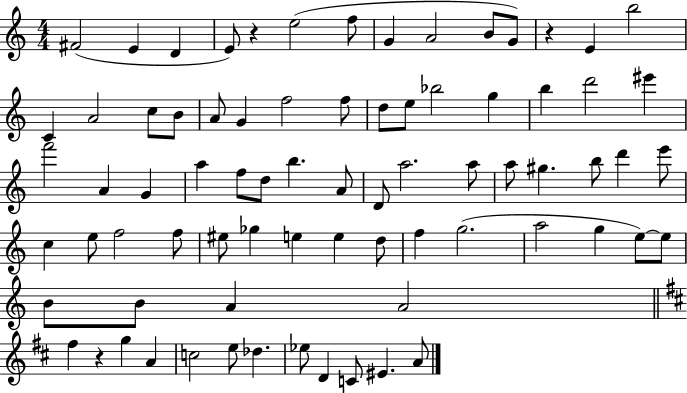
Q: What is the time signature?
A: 4/4